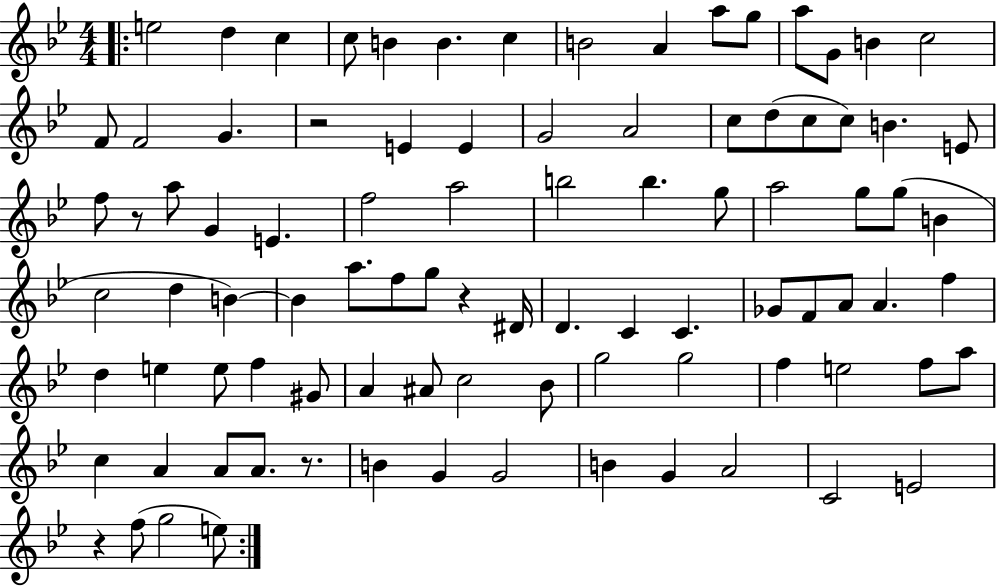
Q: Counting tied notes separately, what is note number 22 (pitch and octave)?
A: A4